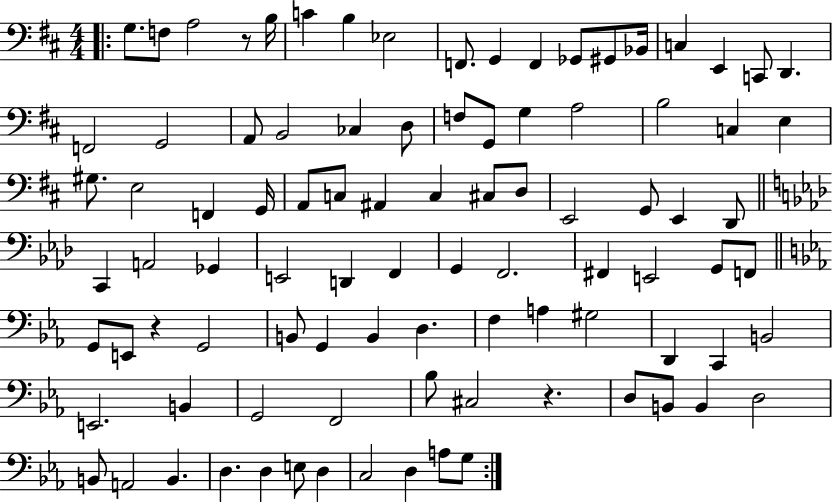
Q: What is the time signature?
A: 4/4